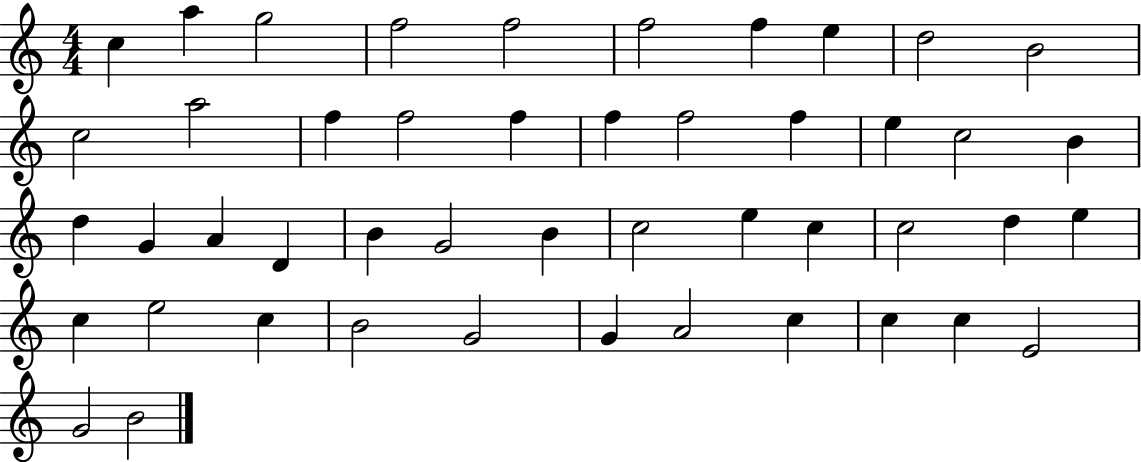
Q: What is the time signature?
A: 4/4